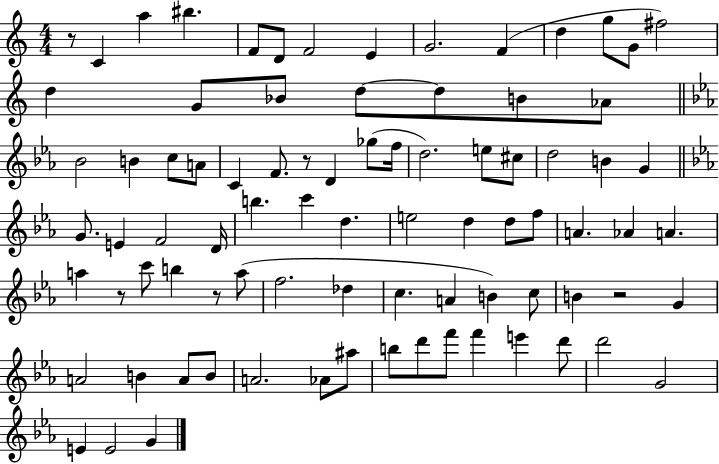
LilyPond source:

{
  \clef treble
  \numericTimeSignature
  \time 4/4
  \key c \major
  r8 c'4 a''4 bis''4. | f'8 d'8 f'2 e'4 | g'2. f'4( | d''4 g''8 g'8 fis''2) | \break d''4 g'8 bes'8 d''8~ d''8 b'8 aes'8 | \bar "||" \break \key ees \major bes'2 b'4 c''8 a'8 | c'4 f'8. r8 d'4 ges''8( f''16 | d''2.) e''8 cis''8 | d''2 b'4 g'4 | \break \bar "||" \break \key c \minor g'8. e'4 f'2 d'16 | b''4. c'''4 d''4. | e''2 d''4 d''8 f''8 | a'4. aes'4 a'4. | \break a''4 r8 c'''8 b''4 r8 a''8( | f''2. des''4 | c''4. a'4 b'4) c''8 | b'4 r2 g'4 | \break a'2 b'4 a'8 b'8 | a'2. aes'8 ais''8 | b''8 d'''8 f'''8 f'''4 e'''4 d'''8 | d'''2 g'2 | \break e'4 e'2 g'4 | \bar "|."
}